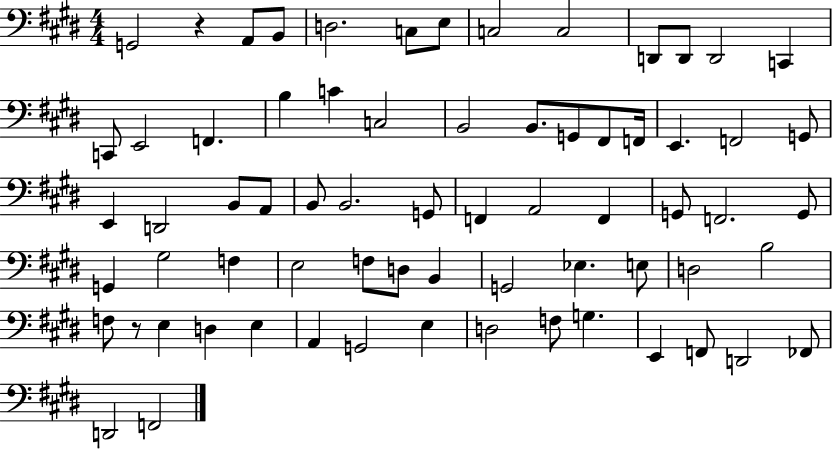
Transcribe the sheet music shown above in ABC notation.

X:1
T:
M:4/4
L:1/8
K:E clef=bass
=G,,4 z2 A,, B,, | =D,6 =C, E, | =C,4 =C,4 | =D,, =D,, =D,,4 =C,,2 |
=C,, E,,4 =F,,3 | B,2 =C2 =C,4 | B,,4 B,,3/2 =G,, F,, =F,,/2 | E,,3 =F,,4 =G,, |
E,,2 =D,,4 B,, A,, | B,, B,,6 =G,, | =F,,2 A,,4 =F,,2 | =G,, =F,,6 =G,, |
=G,,2 ^G,4 =F,2 | E,4 =F, =D, B,,2 | =G,,4 _E,3 =E, | =D,4 B,4 |
=F, z E,2 =D,2 E,2 | A,,2 =G,,4 E,2 | =D,4 =F, =G,3 | E,,2 =F,, =D,,4 _F,, |
=D,,4 =F,,4 |]